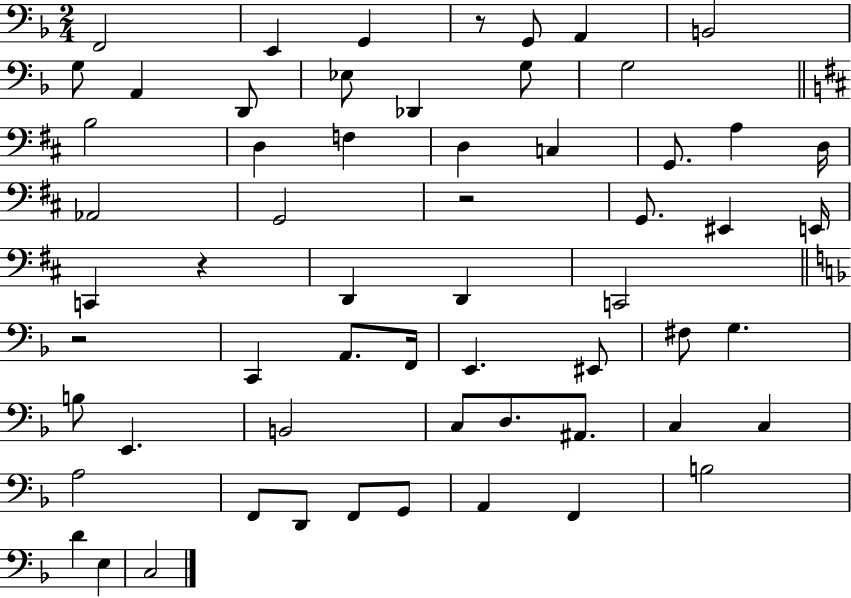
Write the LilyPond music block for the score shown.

{
  \clef bass
  \numericTimeSignature
  \time 2/4
  \key f \major
  f,2 | e,4 g,4 | r8 g,8 a,4 | b,2 | \break g8 a,4 d,8 | ees8 des,4 g8 | g2 | \bar "||" \break \key b \minor b2 | d4 f4 | d4 c4 | g,8. a4 d16 | \break aes,2 | g,2 | r2 | g,8. eis,4 e,16 | \break c,4 r4 | d,4 d,4 | c,2 | \bar "||" \break \key f \major r2 | c,4 a,8. f,16 | e,4. eis,8 | fis8 g4. | \break b8 e,4. | b,2 | c8 d8. ais,8. | c4 c4 | \break a2 | f,8 d,8 f,8 g,8 | a,4 f,4 | b2 | \break d'4 e4 | c2 | \bar "|."
}